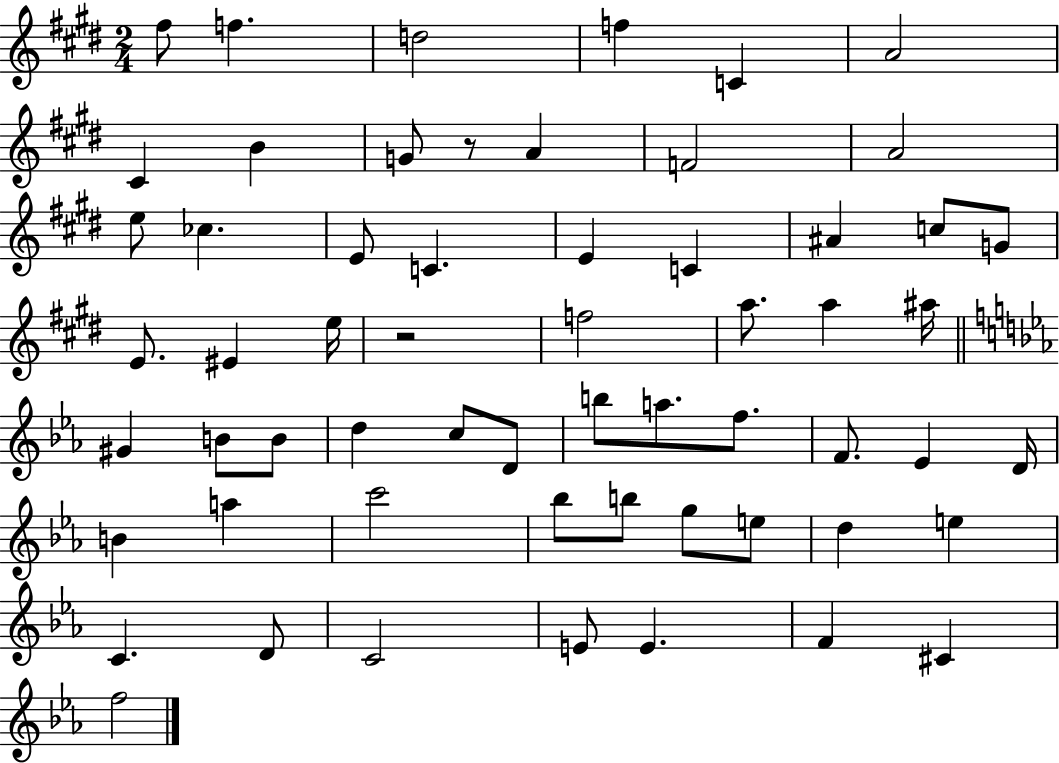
X:1
T:
M:2/4
L:1/8
K:E
f =f3 | =d4 | =f2 =C2 | A4 |
C2 B2 | =G z A2 | =F4 | A4 |
e _c3 | E =C3 | E2 =C2 | ^A2 =c =G |
E3/2 ^E2 =e/2 | z4 | =f4 | a3/2 a2 ^a/2 ||
K:Eb
^G2 =B =B | d2 c D | =b =a3/2 f3/2 | F3/2 E2 D/2 |
=B2 =a2 | c'4 | b =b g =e | d2 =e2 |
C3 D | C4 | =E =E3 | F2 ^C2 |
f4 |]